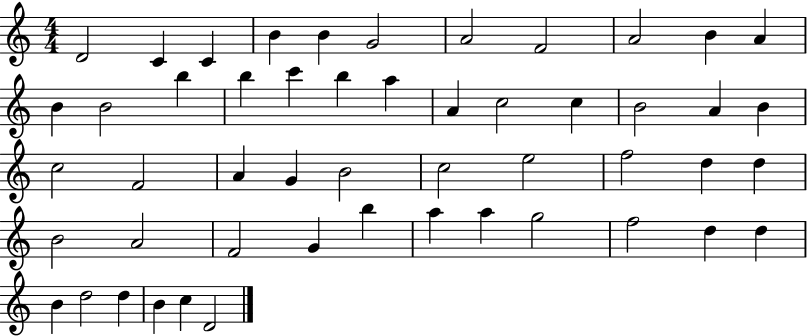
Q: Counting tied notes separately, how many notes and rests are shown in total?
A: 51